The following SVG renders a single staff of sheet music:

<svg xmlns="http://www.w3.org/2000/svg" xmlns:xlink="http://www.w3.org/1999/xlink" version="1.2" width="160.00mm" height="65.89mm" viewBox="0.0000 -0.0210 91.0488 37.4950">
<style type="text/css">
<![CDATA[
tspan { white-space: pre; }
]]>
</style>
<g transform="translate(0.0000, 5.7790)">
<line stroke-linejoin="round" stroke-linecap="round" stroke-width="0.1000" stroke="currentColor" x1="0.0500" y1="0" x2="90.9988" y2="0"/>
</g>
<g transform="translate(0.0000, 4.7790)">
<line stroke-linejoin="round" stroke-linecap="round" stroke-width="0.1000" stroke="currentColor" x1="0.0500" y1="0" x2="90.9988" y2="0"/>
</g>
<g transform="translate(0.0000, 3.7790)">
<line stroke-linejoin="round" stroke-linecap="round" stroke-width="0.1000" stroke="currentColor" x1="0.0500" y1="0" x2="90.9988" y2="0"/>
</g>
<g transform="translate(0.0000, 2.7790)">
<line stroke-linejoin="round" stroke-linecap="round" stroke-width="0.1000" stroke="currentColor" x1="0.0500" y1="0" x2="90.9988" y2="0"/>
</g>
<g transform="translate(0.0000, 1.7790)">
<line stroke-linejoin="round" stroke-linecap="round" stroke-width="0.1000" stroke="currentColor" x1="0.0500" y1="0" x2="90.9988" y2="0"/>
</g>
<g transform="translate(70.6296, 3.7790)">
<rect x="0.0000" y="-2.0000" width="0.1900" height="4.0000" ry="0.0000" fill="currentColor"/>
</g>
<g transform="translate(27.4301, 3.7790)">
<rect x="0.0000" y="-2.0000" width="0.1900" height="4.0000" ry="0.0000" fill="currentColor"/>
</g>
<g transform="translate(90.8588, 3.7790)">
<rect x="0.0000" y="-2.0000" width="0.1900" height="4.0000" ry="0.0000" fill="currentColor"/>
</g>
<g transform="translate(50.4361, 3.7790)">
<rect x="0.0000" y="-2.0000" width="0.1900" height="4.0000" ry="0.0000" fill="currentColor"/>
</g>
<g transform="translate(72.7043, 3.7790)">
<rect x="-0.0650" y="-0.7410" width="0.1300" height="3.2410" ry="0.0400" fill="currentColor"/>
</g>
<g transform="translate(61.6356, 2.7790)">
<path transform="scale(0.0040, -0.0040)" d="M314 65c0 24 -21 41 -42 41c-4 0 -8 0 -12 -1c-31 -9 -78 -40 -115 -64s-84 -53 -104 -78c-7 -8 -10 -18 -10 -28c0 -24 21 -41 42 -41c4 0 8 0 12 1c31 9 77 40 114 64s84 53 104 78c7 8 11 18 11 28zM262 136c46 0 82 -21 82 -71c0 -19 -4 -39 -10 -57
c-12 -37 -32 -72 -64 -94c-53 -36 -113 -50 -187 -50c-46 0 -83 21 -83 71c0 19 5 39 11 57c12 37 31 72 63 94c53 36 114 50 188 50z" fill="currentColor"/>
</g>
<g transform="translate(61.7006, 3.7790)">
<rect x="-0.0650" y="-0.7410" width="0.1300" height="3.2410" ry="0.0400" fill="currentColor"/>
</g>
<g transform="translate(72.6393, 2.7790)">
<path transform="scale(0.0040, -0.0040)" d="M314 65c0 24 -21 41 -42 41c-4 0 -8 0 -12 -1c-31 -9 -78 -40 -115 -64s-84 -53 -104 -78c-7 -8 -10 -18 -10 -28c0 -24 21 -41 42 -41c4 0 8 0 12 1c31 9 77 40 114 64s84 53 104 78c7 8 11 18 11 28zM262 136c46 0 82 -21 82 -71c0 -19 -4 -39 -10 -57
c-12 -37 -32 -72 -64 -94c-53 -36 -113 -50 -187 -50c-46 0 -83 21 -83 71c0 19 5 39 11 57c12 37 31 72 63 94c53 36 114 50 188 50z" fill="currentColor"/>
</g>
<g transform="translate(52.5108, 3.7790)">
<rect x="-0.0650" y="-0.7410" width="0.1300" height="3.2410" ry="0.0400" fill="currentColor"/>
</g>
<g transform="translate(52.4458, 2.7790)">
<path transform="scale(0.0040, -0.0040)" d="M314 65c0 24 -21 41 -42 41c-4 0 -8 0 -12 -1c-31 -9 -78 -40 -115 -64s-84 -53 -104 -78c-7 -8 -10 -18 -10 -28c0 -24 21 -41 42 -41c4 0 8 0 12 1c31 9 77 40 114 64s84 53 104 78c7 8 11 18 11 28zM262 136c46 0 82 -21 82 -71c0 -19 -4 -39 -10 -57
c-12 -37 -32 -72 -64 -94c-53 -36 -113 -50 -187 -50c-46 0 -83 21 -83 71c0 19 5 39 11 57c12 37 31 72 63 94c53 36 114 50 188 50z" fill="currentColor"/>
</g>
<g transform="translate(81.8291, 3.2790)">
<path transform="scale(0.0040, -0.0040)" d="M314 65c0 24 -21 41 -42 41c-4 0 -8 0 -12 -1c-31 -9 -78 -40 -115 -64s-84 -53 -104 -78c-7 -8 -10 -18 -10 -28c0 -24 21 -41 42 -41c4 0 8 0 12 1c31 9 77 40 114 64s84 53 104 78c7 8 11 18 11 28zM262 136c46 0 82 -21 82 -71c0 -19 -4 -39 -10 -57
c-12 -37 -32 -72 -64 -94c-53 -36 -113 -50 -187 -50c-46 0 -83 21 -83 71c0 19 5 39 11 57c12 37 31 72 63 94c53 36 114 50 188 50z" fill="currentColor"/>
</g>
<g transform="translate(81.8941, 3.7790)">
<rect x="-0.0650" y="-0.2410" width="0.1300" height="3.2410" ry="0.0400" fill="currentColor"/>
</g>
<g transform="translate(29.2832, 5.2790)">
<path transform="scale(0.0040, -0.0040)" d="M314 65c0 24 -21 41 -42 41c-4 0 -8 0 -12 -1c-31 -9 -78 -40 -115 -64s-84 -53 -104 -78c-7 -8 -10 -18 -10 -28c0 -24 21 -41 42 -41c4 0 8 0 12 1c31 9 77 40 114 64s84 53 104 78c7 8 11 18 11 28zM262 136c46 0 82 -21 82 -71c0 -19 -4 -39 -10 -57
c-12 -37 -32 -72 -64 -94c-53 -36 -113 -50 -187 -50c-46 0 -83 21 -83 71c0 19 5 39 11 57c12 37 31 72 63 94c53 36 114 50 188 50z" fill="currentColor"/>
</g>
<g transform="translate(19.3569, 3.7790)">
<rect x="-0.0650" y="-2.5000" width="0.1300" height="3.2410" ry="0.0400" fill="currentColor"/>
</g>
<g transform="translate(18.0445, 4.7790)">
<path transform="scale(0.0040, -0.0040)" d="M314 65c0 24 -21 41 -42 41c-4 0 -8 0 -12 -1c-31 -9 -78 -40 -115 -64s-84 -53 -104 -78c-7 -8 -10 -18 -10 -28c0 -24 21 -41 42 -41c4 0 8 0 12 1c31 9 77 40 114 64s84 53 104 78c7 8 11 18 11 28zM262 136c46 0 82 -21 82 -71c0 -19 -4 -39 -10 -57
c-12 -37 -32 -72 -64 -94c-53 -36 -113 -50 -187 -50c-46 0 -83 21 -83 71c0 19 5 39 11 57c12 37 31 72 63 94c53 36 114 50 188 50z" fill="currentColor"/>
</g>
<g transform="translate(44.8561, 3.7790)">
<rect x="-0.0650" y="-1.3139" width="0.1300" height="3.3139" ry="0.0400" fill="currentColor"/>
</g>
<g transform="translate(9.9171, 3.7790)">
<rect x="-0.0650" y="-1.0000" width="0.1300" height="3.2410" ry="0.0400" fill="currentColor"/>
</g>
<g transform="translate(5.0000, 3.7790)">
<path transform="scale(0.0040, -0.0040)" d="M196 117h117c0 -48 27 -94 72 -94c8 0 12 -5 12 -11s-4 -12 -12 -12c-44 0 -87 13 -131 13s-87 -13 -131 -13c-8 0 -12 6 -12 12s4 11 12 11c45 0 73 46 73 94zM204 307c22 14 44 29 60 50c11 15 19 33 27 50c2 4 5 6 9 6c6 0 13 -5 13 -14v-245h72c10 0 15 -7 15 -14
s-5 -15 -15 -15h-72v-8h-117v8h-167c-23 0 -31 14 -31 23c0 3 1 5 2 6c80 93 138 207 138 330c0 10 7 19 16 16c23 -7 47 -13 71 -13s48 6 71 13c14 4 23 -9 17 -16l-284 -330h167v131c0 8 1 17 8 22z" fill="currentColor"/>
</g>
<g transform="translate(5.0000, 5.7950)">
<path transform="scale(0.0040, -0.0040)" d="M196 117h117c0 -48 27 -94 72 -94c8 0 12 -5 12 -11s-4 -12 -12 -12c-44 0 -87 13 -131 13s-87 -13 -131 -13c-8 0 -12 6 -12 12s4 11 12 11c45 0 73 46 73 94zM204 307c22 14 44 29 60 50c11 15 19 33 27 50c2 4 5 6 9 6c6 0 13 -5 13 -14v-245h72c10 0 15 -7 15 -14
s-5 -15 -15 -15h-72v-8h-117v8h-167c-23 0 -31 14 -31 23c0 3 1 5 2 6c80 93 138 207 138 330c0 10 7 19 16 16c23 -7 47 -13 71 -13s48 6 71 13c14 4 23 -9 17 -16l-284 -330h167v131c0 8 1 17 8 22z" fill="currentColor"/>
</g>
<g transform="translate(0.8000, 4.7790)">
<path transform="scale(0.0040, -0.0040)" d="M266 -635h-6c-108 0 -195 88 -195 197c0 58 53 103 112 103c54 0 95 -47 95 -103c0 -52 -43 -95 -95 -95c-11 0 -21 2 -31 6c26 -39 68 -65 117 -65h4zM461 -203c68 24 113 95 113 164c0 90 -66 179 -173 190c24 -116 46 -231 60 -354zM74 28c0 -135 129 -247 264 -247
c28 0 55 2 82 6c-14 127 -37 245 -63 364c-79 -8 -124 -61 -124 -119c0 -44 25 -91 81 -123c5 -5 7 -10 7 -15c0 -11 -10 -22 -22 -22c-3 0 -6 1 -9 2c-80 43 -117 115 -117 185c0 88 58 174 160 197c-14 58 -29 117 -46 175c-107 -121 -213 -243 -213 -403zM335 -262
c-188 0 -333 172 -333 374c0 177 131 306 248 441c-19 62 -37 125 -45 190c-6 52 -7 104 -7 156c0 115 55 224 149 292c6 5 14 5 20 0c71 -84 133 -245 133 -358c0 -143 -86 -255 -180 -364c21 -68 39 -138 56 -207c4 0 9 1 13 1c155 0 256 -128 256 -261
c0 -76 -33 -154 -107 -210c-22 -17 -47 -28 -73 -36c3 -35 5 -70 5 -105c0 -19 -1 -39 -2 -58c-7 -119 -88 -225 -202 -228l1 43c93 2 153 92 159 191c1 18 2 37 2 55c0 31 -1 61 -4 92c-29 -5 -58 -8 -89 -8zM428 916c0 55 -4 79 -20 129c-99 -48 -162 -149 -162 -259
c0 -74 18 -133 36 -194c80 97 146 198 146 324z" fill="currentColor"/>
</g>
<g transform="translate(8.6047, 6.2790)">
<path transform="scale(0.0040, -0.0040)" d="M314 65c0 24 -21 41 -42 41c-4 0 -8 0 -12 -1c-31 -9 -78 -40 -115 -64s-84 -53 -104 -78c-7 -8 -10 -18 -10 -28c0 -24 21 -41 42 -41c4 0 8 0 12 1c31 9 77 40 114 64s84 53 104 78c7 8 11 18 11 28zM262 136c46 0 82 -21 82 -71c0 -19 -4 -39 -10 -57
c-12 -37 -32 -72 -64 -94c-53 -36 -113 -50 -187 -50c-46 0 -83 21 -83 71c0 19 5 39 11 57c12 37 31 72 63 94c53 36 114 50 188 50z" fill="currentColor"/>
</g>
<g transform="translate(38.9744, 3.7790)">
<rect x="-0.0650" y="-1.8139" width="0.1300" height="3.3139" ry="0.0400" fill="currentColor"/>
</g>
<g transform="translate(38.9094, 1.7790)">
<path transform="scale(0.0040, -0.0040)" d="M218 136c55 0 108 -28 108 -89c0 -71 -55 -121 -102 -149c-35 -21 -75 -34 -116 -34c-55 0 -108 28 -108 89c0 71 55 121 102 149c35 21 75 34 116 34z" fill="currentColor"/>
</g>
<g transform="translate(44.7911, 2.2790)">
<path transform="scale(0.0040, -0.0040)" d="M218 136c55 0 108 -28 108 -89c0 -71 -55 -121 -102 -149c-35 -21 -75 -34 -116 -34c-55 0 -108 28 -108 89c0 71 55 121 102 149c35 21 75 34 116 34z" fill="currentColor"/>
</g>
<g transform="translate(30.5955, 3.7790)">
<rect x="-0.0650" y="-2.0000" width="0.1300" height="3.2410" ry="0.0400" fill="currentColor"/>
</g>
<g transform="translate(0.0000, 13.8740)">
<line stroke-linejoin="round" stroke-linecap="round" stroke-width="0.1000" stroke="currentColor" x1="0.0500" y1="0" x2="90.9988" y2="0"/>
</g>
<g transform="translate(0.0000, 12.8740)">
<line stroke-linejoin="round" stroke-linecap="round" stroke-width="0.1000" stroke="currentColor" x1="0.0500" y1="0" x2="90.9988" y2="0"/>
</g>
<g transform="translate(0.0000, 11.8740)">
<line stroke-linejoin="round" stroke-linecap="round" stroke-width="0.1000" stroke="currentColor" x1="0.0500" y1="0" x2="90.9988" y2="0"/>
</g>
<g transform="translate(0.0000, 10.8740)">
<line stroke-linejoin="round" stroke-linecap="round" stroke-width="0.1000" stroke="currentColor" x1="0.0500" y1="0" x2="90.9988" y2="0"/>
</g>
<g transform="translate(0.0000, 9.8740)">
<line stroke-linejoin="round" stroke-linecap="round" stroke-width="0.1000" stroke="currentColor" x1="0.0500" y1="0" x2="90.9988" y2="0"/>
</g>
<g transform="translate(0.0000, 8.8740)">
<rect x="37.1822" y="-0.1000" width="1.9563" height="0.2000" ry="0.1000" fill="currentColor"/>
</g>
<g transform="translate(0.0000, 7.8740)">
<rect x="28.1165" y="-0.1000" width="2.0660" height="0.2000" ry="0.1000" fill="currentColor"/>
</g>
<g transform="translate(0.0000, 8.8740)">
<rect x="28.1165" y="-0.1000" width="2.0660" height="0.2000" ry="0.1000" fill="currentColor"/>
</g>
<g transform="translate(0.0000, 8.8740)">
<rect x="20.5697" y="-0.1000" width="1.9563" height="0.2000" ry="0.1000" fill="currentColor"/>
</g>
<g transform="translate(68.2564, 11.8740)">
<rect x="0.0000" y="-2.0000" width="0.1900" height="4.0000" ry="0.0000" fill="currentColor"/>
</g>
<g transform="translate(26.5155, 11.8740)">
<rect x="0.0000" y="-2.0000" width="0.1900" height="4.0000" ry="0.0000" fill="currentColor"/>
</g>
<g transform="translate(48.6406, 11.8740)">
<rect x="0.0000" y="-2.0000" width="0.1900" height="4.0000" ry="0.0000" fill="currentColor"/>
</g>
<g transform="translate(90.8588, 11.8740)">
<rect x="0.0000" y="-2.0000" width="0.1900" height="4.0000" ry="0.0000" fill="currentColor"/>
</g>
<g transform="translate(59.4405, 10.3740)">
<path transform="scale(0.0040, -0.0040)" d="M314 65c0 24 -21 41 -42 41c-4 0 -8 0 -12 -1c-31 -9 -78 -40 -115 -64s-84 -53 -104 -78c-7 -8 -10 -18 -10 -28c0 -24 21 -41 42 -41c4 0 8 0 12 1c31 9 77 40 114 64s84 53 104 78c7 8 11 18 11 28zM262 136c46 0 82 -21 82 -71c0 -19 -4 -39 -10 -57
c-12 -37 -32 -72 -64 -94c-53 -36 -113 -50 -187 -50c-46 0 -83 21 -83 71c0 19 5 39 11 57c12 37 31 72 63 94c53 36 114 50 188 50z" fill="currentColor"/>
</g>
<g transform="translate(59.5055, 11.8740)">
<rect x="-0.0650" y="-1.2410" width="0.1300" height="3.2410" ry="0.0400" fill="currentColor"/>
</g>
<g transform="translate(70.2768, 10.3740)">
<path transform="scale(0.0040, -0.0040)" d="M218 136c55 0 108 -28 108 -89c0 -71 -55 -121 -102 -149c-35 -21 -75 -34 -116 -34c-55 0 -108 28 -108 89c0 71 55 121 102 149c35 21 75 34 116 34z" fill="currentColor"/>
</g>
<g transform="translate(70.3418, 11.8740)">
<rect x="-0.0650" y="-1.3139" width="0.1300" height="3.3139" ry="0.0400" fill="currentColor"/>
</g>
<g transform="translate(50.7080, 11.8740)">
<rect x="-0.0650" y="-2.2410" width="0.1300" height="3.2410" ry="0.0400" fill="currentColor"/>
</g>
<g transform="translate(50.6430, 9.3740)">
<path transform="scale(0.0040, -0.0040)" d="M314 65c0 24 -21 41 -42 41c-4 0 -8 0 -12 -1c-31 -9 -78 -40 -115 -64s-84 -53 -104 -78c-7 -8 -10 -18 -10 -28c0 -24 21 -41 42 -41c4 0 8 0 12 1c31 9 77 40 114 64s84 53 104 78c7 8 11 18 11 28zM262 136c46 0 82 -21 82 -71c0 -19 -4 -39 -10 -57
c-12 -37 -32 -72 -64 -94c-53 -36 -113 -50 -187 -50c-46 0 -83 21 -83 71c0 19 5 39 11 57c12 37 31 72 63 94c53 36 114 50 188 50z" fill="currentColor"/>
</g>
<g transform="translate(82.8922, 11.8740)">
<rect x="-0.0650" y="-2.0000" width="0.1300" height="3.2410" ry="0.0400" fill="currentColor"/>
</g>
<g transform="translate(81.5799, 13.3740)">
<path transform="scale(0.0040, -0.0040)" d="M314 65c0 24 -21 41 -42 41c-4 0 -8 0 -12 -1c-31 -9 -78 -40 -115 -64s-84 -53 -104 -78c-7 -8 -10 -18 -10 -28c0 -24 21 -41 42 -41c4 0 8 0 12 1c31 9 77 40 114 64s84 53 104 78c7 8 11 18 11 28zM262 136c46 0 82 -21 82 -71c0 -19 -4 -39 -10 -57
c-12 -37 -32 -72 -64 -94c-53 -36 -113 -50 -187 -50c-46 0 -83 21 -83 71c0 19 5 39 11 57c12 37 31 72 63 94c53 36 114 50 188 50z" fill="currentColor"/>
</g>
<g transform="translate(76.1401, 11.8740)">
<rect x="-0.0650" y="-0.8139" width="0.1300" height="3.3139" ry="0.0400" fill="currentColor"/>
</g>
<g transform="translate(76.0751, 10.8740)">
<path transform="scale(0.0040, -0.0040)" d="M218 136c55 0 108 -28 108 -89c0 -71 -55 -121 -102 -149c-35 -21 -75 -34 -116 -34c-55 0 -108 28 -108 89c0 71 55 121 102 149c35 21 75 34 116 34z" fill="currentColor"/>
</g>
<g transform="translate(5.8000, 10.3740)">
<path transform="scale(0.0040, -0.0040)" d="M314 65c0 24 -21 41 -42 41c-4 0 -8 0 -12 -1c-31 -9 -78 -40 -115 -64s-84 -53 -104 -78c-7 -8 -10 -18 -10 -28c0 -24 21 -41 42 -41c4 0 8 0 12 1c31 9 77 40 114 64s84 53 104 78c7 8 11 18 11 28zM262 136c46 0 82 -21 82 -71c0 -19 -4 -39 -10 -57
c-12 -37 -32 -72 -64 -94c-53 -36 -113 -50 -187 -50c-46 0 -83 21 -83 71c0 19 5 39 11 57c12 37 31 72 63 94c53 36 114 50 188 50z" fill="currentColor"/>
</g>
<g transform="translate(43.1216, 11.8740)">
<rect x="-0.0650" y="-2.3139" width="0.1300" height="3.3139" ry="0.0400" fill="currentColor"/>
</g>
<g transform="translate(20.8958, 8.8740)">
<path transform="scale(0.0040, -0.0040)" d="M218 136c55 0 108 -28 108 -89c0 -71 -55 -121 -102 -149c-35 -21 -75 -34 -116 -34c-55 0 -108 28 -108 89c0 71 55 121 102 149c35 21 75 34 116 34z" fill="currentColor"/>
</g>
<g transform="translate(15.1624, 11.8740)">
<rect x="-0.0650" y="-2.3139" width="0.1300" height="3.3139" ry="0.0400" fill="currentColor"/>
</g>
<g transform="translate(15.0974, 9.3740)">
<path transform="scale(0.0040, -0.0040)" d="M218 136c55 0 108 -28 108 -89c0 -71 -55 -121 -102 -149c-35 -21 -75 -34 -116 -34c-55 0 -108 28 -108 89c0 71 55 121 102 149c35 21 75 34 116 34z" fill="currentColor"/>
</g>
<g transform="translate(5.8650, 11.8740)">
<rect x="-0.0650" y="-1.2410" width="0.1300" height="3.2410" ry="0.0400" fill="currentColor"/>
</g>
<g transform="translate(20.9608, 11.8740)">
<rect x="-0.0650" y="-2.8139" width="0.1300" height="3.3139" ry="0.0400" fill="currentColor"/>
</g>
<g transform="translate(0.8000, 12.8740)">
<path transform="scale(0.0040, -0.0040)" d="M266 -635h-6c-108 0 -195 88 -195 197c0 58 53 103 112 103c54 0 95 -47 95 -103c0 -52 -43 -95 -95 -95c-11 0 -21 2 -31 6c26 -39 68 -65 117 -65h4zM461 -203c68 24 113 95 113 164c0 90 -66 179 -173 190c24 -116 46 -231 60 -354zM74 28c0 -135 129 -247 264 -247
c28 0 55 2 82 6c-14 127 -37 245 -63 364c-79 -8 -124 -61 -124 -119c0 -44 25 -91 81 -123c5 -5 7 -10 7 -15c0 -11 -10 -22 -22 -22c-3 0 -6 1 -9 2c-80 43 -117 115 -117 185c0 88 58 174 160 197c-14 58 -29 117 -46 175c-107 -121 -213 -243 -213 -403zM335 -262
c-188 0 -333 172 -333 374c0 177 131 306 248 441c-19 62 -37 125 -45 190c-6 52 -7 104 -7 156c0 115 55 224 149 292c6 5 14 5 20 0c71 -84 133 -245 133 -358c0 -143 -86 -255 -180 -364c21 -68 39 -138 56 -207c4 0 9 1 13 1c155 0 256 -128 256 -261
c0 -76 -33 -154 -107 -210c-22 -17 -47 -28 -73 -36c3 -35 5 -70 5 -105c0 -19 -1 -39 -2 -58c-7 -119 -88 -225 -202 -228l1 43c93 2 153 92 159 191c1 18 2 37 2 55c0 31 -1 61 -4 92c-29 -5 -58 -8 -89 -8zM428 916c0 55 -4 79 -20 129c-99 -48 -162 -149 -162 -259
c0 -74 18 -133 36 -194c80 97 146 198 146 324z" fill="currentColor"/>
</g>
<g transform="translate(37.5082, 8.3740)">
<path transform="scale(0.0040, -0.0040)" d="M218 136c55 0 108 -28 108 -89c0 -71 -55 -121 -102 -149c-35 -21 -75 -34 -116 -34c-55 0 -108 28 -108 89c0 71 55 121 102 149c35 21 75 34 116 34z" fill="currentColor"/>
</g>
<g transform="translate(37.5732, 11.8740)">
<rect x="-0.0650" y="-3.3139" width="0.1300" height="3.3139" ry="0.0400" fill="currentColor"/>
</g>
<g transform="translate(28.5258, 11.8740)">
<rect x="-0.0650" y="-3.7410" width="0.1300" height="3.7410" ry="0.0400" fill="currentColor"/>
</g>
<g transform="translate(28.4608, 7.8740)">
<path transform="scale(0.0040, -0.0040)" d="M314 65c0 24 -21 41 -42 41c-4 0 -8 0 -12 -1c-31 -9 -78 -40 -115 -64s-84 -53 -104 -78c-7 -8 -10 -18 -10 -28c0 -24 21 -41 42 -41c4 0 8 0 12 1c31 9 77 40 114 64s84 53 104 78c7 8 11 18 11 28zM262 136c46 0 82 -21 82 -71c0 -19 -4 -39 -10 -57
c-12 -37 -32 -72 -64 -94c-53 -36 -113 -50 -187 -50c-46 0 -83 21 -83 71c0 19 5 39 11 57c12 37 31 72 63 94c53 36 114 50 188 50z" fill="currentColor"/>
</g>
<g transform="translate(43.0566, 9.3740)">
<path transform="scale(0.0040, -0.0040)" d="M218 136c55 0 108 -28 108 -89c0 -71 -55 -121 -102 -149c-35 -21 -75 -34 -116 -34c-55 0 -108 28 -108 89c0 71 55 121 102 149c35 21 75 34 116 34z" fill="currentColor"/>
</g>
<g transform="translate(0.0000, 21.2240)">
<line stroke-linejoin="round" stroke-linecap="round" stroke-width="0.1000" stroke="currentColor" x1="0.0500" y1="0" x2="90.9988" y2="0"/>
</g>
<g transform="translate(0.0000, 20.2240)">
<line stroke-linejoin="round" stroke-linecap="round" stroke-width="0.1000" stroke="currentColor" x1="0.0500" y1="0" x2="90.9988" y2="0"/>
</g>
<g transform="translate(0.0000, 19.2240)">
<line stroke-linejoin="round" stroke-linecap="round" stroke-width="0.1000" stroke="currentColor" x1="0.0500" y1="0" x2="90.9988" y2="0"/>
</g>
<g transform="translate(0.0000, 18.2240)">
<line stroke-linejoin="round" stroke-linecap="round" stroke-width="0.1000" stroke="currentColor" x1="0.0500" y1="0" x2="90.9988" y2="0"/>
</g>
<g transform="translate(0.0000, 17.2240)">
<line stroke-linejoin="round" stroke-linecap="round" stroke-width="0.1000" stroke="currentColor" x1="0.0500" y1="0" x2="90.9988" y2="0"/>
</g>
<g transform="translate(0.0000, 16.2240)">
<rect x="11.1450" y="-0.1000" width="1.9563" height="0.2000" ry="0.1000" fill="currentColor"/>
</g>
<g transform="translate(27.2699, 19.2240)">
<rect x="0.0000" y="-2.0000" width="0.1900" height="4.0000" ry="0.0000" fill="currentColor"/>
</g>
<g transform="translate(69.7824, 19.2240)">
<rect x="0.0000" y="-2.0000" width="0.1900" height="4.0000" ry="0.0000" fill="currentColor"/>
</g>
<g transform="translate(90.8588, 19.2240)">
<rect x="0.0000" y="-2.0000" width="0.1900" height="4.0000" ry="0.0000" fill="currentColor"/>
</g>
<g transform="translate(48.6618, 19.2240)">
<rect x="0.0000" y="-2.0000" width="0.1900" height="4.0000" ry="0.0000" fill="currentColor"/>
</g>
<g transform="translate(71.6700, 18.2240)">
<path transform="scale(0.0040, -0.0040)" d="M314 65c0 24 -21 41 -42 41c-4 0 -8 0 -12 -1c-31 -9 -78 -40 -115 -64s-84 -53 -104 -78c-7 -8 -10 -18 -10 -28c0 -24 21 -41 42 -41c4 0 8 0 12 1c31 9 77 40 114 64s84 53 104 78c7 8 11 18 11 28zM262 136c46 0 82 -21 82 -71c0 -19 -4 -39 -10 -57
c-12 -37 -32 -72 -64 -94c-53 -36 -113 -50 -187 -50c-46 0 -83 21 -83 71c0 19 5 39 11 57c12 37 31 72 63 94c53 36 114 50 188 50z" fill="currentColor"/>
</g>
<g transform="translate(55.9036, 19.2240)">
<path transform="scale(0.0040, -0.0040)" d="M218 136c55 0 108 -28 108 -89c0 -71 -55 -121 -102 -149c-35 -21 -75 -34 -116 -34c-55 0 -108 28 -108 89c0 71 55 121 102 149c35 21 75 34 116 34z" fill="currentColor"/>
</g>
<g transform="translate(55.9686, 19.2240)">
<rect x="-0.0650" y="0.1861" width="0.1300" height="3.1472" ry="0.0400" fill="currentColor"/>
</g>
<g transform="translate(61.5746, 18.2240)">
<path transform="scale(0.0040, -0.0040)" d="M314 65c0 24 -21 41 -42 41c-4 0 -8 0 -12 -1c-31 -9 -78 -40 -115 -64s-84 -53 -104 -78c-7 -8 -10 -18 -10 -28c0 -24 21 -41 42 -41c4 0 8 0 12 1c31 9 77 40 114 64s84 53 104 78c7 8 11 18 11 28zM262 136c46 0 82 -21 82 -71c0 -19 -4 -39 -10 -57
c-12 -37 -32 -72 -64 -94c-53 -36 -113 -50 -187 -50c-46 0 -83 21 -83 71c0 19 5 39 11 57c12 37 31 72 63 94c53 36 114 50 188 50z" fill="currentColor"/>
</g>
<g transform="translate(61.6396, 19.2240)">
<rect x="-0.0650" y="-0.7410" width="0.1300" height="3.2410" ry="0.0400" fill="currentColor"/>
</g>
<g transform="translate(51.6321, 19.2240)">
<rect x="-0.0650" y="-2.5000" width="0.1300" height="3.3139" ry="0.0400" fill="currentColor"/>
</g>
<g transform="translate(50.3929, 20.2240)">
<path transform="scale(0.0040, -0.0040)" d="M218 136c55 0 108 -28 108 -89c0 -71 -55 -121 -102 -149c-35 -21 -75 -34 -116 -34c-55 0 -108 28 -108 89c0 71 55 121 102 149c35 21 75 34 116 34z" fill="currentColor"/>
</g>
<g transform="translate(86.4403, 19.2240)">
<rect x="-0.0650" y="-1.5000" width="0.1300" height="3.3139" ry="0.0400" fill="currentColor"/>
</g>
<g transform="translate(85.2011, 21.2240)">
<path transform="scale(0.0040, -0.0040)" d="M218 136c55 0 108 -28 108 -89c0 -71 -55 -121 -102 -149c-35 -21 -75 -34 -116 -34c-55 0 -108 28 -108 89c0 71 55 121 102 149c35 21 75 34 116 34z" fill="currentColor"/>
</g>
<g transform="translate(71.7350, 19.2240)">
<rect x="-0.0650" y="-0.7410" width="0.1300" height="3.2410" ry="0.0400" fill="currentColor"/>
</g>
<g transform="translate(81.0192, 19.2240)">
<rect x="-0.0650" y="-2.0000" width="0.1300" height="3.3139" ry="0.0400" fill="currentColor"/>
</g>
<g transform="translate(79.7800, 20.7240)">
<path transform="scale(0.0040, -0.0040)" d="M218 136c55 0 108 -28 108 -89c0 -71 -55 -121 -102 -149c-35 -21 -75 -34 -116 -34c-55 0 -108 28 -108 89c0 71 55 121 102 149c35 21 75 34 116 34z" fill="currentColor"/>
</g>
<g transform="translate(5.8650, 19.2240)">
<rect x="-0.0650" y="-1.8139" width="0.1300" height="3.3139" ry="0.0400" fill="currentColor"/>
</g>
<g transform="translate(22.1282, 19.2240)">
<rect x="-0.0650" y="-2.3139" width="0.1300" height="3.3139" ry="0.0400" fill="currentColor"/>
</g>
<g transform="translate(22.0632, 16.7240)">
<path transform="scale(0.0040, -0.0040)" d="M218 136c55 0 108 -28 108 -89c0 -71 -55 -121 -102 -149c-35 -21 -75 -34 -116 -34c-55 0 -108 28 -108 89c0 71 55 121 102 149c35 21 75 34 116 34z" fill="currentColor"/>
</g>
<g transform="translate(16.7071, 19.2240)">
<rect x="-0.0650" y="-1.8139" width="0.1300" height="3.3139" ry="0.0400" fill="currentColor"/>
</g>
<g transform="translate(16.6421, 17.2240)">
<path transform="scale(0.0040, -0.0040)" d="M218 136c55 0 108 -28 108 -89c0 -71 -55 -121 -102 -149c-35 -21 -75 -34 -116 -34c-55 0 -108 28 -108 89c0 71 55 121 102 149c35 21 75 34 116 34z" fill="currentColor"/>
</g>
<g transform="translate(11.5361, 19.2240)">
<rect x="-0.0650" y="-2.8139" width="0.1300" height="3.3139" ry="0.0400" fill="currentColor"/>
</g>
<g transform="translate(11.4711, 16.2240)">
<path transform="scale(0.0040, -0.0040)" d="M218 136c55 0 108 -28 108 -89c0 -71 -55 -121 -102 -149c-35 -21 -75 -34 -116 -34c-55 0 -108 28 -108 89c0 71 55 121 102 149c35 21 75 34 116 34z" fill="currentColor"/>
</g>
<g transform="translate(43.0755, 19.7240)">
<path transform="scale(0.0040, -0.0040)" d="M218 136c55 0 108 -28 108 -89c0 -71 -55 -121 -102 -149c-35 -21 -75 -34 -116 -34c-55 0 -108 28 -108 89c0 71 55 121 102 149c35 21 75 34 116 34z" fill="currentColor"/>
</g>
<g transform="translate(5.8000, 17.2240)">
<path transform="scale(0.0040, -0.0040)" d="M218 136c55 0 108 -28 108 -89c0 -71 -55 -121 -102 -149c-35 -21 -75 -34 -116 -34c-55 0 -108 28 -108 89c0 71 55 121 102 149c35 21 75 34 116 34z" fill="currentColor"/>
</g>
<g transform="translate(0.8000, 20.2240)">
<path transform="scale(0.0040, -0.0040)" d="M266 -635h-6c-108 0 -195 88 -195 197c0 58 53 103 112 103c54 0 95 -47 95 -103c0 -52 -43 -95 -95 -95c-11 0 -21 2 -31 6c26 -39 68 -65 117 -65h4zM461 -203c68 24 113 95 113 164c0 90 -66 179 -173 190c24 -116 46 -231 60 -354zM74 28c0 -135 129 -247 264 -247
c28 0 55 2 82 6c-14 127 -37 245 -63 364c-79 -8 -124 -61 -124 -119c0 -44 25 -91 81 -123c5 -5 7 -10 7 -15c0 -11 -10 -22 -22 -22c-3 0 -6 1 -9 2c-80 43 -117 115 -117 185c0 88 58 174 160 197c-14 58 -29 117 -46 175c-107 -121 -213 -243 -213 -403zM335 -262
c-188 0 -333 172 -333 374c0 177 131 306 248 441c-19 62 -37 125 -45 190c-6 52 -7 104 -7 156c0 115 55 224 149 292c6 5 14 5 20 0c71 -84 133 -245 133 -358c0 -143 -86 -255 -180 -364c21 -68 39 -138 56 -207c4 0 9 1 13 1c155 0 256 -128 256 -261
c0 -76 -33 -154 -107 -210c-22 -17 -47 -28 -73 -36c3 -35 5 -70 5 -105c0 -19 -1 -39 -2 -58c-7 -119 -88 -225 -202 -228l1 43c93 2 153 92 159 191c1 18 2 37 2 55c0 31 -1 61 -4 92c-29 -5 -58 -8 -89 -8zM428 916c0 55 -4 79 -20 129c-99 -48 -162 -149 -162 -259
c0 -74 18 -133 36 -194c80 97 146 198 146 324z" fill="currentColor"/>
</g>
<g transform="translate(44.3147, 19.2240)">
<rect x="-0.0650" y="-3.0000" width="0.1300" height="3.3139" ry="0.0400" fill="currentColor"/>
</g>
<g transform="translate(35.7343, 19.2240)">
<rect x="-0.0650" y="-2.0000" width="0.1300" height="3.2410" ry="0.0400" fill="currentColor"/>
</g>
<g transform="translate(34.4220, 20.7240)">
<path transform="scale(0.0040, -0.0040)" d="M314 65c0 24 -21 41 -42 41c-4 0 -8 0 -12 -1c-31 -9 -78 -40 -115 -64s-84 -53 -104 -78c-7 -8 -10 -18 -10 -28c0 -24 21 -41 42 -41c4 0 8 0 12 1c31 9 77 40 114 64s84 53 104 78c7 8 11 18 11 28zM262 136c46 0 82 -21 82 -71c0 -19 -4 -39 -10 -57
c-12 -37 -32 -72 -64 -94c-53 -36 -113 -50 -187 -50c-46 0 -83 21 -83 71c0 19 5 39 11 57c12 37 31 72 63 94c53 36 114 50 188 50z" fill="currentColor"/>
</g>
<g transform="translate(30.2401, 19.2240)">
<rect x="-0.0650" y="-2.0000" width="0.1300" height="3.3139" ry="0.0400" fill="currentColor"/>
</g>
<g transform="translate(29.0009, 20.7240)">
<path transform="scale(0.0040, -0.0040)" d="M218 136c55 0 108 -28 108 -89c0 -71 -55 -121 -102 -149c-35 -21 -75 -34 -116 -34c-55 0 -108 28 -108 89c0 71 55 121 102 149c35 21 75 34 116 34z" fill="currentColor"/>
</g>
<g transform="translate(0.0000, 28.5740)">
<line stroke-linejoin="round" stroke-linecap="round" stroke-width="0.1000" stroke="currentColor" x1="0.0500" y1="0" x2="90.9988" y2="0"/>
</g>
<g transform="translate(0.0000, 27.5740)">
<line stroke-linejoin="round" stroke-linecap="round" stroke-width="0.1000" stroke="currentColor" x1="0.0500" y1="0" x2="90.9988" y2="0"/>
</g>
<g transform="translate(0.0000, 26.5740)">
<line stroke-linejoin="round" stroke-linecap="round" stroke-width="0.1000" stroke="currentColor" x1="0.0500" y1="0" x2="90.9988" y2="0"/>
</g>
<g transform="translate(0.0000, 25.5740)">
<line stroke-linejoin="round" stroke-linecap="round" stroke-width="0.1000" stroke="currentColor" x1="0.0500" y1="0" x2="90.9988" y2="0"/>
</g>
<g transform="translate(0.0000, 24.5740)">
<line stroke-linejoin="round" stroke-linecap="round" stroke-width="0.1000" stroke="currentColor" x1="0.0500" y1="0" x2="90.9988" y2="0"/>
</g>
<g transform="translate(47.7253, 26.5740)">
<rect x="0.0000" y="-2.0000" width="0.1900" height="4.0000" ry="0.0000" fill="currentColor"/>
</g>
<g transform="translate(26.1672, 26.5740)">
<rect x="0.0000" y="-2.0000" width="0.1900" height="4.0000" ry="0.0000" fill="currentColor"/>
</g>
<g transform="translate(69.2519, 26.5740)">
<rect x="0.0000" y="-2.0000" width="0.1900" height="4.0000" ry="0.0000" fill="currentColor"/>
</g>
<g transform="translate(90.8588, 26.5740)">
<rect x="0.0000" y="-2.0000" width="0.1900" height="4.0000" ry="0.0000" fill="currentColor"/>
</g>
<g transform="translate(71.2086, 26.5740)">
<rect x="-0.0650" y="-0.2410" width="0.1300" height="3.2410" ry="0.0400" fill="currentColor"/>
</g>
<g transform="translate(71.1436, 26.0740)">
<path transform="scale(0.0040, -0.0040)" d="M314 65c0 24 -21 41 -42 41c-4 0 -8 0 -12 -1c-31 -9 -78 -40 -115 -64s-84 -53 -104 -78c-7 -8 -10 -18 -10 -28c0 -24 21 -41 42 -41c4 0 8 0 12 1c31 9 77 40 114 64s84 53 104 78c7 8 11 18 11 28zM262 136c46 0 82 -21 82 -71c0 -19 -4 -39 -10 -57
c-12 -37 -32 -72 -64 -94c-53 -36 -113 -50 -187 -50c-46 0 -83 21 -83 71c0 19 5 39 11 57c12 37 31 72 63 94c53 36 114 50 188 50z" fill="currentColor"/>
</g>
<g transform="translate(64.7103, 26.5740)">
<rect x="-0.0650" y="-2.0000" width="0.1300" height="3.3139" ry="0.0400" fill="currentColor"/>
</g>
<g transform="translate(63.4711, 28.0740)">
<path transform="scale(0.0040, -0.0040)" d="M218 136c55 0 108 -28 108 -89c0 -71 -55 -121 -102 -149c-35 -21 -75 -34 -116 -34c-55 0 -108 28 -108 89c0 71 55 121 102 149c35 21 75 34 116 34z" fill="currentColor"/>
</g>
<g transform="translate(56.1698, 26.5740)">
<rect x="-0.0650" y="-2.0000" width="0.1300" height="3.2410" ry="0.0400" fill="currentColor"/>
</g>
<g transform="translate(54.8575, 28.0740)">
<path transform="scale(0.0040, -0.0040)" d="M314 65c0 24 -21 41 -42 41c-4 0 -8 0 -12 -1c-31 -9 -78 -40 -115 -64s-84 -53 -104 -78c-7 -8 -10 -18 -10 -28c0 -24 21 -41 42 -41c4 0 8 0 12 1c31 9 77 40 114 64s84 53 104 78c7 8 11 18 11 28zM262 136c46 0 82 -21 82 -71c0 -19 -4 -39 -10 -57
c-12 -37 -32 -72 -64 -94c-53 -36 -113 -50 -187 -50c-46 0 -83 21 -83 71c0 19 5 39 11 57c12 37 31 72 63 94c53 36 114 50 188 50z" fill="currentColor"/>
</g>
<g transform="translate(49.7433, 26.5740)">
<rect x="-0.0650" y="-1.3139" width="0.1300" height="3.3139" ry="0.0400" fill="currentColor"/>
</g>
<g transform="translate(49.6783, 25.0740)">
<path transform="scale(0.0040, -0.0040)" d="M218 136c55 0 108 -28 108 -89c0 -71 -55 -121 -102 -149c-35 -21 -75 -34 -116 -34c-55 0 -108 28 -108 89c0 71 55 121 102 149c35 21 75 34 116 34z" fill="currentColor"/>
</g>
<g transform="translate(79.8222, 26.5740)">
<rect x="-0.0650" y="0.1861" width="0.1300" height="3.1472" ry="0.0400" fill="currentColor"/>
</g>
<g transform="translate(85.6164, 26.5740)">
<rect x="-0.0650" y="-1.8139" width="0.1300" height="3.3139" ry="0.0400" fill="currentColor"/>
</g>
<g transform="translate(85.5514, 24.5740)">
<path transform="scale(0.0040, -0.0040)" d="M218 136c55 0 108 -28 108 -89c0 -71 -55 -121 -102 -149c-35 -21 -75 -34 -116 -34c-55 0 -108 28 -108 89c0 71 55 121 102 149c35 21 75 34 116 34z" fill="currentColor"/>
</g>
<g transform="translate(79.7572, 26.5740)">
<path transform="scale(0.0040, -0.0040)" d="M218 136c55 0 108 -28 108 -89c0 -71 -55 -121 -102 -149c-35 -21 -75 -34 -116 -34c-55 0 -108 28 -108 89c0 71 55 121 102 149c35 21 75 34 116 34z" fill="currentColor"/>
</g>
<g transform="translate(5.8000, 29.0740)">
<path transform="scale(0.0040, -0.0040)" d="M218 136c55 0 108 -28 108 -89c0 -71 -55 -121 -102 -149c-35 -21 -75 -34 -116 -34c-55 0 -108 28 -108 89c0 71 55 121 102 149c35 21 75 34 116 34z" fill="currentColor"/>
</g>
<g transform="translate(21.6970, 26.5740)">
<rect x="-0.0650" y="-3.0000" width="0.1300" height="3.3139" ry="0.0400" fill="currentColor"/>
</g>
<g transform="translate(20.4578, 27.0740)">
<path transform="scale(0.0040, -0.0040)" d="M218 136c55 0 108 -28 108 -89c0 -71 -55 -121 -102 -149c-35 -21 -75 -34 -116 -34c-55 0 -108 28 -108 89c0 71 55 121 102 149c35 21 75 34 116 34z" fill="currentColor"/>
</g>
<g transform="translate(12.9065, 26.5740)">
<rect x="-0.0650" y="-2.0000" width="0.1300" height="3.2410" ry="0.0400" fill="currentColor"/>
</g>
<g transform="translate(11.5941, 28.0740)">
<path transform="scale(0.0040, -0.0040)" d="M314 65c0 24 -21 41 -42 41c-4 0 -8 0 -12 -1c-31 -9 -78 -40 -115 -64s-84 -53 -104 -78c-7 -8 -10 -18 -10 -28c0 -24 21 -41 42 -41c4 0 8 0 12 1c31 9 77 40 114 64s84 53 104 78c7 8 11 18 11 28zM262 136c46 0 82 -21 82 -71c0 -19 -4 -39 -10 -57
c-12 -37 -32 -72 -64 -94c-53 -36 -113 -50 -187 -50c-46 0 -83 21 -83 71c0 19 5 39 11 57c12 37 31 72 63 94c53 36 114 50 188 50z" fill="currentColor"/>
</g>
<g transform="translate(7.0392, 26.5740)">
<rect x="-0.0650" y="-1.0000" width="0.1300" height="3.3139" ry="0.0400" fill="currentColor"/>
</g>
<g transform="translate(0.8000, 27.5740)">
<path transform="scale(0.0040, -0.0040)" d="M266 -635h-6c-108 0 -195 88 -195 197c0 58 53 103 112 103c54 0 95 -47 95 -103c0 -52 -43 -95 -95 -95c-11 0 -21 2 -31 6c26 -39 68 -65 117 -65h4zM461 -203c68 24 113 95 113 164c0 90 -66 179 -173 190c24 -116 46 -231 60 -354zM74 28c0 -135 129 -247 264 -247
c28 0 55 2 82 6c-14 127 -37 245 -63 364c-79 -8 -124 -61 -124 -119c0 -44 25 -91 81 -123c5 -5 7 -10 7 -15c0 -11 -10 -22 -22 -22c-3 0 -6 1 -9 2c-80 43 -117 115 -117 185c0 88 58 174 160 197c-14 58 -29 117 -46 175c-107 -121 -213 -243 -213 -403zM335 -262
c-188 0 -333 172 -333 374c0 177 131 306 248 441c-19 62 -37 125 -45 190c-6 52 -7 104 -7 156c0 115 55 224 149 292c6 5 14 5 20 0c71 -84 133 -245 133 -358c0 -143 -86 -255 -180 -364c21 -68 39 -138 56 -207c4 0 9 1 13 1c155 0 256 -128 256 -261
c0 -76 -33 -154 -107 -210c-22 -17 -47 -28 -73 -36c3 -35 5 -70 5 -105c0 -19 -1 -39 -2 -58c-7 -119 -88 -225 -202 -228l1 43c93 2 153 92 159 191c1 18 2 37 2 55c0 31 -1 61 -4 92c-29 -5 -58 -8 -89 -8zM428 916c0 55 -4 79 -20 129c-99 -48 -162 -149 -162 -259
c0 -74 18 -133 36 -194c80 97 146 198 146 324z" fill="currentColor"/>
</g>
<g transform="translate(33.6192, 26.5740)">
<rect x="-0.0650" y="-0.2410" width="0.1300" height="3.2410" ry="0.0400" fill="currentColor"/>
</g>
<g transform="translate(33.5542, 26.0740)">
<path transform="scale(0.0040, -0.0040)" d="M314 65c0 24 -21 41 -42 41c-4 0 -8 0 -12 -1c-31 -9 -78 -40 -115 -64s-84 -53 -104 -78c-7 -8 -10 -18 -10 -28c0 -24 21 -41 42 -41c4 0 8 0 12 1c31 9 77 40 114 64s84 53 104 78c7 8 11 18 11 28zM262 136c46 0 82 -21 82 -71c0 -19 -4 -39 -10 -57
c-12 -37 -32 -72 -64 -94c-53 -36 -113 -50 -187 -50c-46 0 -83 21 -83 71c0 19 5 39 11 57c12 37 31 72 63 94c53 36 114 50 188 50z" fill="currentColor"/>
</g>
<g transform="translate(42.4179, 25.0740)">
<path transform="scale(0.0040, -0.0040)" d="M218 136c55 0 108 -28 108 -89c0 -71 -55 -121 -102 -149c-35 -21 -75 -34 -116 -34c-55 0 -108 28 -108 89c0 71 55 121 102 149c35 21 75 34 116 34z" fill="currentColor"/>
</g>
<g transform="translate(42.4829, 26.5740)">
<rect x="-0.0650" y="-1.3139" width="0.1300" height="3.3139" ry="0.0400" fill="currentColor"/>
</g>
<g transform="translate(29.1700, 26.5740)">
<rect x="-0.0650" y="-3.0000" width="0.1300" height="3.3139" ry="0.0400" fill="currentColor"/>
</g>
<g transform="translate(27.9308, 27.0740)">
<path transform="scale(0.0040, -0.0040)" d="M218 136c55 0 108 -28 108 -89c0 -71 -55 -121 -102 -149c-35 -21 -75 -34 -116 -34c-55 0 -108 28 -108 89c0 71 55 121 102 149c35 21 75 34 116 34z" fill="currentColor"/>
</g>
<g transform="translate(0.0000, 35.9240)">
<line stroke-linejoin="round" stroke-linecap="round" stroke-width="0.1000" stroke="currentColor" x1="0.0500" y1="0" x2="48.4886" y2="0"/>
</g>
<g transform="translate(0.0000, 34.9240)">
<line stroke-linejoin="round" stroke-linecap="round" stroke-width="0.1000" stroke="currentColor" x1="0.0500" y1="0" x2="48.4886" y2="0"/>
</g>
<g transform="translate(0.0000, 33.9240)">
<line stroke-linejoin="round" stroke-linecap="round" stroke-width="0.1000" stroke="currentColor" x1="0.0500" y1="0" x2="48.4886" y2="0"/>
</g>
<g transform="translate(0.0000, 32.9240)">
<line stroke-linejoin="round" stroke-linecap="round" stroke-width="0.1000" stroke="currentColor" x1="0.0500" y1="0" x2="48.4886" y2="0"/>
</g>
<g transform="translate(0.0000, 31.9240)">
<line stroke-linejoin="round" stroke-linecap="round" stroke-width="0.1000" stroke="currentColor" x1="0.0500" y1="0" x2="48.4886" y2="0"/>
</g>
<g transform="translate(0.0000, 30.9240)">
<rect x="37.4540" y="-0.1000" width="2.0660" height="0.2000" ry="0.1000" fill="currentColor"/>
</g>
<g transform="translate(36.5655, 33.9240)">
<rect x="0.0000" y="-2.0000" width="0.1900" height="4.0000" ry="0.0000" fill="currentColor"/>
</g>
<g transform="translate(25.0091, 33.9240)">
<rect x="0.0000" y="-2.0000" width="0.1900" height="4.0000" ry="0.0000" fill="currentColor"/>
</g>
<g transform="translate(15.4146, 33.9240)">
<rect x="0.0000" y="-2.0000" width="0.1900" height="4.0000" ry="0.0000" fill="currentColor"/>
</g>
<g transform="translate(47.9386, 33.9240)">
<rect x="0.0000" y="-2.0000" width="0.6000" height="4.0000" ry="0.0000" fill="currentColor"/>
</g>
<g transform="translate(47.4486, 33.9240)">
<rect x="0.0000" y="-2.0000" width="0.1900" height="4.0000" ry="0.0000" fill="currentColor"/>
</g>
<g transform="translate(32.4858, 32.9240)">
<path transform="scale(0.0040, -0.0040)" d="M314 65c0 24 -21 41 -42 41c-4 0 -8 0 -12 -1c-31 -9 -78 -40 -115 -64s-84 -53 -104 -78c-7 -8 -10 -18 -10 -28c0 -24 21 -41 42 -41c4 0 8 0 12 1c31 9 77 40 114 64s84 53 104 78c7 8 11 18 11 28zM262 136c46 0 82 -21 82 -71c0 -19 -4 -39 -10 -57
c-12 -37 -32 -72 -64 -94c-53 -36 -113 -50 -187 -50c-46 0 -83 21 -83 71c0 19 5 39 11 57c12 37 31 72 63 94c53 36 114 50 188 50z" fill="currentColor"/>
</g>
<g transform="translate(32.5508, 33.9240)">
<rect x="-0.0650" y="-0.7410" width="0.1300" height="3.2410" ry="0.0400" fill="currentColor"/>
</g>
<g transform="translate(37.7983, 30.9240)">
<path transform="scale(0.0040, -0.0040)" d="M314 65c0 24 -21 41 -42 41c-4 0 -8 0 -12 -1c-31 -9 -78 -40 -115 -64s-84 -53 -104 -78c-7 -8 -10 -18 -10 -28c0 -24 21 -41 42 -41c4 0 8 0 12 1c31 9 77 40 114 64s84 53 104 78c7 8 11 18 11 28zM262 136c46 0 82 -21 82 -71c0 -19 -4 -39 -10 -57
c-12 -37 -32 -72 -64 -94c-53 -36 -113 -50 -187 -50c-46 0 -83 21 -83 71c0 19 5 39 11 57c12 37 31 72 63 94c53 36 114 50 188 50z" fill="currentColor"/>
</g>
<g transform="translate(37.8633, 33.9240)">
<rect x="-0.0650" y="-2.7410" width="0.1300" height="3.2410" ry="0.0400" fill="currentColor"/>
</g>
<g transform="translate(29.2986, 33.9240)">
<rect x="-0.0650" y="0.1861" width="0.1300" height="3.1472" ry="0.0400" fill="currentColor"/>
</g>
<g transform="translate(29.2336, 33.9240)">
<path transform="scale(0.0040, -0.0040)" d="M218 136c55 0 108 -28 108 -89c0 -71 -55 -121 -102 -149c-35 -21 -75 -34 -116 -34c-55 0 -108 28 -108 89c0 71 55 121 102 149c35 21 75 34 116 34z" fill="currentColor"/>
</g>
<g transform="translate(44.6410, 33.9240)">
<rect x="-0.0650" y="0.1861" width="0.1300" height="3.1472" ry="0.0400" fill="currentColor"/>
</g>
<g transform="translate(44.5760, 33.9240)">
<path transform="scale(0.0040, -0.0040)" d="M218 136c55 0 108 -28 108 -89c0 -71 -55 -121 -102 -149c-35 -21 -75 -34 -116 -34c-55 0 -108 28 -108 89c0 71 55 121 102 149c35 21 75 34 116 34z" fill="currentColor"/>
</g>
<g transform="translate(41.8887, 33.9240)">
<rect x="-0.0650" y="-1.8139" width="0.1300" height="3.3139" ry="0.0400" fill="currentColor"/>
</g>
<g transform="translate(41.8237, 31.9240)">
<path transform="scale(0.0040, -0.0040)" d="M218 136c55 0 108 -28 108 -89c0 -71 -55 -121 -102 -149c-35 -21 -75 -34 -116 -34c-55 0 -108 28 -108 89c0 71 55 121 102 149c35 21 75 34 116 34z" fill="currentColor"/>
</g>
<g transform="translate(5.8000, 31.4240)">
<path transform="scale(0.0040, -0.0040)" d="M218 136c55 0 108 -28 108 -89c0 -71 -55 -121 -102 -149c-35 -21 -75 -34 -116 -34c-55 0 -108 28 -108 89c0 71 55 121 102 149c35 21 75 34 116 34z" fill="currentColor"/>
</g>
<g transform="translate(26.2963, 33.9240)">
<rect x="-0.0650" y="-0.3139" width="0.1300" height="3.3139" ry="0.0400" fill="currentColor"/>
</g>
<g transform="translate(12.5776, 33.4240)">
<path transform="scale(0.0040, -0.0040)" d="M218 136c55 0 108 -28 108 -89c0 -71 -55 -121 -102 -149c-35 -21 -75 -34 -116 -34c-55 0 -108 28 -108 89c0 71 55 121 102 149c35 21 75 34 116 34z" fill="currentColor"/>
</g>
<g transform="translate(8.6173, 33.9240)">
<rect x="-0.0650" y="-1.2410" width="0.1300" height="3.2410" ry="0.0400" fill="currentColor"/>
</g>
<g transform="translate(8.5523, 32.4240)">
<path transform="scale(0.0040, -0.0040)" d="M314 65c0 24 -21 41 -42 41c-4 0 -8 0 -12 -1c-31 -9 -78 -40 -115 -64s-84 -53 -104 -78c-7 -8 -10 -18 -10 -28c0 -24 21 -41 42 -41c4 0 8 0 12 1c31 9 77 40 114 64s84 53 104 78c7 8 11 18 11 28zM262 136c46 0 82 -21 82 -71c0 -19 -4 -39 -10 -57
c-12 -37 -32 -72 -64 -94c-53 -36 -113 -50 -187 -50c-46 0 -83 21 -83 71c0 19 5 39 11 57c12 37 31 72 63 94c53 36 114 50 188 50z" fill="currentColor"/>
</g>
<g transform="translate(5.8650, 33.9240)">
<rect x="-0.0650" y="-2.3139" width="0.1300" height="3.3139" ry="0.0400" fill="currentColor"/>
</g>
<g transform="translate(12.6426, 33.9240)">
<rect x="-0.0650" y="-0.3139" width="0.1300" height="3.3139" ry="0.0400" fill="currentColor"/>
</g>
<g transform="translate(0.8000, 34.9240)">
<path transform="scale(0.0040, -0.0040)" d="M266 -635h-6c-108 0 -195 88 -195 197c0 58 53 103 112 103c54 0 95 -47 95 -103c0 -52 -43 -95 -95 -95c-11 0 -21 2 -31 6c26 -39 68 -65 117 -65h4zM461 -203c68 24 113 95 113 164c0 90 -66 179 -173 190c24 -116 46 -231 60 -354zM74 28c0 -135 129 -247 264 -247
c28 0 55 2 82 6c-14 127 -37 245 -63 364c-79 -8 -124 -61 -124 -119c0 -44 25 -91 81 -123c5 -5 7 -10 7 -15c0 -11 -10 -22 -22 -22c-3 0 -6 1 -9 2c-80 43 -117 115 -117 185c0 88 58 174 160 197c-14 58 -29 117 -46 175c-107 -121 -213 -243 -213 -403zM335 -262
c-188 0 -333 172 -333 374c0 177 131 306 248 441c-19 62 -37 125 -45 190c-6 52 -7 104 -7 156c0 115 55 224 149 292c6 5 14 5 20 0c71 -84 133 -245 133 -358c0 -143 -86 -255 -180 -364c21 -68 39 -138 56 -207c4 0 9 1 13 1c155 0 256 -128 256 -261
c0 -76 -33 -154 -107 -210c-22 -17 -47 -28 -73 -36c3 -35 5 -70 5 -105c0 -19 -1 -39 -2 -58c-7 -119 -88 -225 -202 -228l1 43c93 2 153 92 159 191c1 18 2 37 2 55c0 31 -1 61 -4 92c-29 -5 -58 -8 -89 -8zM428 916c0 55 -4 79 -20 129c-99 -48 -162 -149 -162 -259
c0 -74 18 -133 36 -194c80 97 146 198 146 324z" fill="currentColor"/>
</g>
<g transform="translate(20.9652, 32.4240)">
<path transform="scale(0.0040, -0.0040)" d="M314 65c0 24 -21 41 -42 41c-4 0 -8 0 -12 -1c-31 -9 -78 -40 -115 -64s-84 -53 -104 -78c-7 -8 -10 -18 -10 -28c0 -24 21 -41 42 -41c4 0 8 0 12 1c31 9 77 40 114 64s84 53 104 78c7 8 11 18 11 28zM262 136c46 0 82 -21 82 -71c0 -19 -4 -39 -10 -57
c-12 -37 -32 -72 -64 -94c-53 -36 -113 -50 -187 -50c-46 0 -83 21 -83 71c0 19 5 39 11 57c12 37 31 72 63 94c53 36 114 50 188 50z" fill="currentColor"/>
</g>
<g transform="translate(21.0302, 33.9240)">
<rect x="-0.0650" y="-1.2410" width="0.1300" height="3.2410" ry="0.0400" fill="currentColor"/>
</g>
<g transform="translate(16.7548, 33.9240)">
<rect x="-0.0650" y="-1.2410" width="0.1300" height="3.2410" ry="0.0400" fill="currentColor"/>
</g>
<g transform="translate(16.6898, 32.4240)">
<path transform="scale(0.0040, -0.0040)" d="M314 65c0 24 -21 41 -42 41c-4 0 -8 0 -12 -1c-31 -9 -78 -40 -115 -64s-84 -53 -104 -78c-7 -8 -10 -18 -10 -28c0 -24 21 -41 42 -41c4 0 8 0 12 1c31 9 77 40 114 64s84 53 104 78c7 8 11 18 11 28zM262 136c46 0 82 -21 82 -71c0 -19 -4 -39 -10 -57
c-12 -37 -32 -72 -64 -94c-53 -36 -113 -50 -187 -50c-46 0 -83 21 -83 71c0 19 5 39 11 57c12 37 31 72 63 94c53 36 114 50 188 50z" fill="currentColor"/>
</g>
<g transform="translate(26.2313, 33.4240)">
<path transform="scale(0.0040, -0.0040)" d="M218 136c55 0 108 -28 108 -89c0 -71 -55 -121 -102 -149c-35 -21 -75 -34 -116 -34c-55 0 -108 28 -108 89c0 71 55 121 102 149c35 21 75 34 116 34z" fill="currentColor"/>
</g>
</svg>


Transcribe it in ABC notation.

X:1
T:
M:4/4
L:1/8
K:C
D4 G4 | F4 f2 e2 | d4 d4 | d4 c4 |
e4 g2 a2 | c'4 b2 g2 | g4 e4 | e2 d2 F4 |
f2 a2 f2 g2 | F2 F4 A2 | G2 B2 d4 | d4 F2 E2 |
D2 F4 A2 | A2 c4 e2 | e2 F4 F2 | c4 B2 f2 |
g2 e4 c2 | e4 e4 | c2 B2 d4 | a4 f2 B2 |]